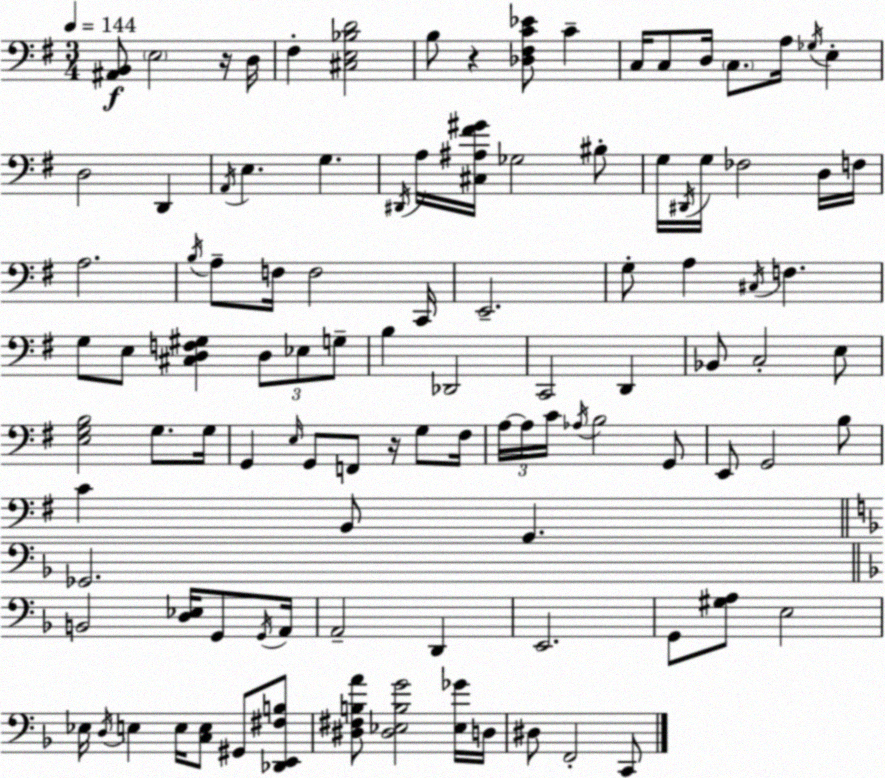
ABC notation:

X:1
T:
M:3/4
L:1/8
Q:1/4=144
K:G clef=bass
!f![^A,,B,,] E,4 z/2 D,/2 | .F,2 [^C,E,_B,D]4 | B, z2 [_D,F,C_E] !tenuto!C2 | C,/2 C, D,/2 C,3/2 A,/2 {/_G,/2} .E,2 |
D,4 D,,2 | {/A,,/2} E,3 G,3 | {/^D,,/2} A,/2 [^C,^A,F^G]/2 _G,4 .^B, | G,/2 {/^D,,/2} G,/2 _F,4 =D,/2 =F,/2 |
A,6 | {/B,/2} !tenuto!A, =F,/2 =F,4 C,,/2 | !tenuto!E,,6 | .G, A,2 {/^C,/2} =F,3 |
G, E, [^C,D,=F,^G,]2 (3D, _E, !tenuto!=G, | B,2 _D,,4 | C,,4 D,,2 | _B,, .C,4 E, |
[E,G,B,]4 G,3/2 G,/2 | G,,2 {E,/2} G,, =F,, z/2 G, ^F,/2 | (3A,/2- A,/2 C/2 {/_A,/2} B,4 G,, | E,, G,,4 B, |
C2 B,, G,,3 ||
K:F clef=bass
_G,,6 ||
K:F clef=bass
=B,,4 [D,_E,]/2 G,, {/G,,/2} A,,/2 | !tenuto!A,,4 D,,2 | E,,6 | G,, [^G,A,] E,4 |
_E,/2 {/D,/2} =E,2 =E,/2 [C,=E,] ^G,, [_D,,=E,,^F,=B,] | [^D,^F,=B,A] [^D,_E,=B,G]4 [_E,_G]/2 =D,/2 | ^D, .F,,4 C,, |]